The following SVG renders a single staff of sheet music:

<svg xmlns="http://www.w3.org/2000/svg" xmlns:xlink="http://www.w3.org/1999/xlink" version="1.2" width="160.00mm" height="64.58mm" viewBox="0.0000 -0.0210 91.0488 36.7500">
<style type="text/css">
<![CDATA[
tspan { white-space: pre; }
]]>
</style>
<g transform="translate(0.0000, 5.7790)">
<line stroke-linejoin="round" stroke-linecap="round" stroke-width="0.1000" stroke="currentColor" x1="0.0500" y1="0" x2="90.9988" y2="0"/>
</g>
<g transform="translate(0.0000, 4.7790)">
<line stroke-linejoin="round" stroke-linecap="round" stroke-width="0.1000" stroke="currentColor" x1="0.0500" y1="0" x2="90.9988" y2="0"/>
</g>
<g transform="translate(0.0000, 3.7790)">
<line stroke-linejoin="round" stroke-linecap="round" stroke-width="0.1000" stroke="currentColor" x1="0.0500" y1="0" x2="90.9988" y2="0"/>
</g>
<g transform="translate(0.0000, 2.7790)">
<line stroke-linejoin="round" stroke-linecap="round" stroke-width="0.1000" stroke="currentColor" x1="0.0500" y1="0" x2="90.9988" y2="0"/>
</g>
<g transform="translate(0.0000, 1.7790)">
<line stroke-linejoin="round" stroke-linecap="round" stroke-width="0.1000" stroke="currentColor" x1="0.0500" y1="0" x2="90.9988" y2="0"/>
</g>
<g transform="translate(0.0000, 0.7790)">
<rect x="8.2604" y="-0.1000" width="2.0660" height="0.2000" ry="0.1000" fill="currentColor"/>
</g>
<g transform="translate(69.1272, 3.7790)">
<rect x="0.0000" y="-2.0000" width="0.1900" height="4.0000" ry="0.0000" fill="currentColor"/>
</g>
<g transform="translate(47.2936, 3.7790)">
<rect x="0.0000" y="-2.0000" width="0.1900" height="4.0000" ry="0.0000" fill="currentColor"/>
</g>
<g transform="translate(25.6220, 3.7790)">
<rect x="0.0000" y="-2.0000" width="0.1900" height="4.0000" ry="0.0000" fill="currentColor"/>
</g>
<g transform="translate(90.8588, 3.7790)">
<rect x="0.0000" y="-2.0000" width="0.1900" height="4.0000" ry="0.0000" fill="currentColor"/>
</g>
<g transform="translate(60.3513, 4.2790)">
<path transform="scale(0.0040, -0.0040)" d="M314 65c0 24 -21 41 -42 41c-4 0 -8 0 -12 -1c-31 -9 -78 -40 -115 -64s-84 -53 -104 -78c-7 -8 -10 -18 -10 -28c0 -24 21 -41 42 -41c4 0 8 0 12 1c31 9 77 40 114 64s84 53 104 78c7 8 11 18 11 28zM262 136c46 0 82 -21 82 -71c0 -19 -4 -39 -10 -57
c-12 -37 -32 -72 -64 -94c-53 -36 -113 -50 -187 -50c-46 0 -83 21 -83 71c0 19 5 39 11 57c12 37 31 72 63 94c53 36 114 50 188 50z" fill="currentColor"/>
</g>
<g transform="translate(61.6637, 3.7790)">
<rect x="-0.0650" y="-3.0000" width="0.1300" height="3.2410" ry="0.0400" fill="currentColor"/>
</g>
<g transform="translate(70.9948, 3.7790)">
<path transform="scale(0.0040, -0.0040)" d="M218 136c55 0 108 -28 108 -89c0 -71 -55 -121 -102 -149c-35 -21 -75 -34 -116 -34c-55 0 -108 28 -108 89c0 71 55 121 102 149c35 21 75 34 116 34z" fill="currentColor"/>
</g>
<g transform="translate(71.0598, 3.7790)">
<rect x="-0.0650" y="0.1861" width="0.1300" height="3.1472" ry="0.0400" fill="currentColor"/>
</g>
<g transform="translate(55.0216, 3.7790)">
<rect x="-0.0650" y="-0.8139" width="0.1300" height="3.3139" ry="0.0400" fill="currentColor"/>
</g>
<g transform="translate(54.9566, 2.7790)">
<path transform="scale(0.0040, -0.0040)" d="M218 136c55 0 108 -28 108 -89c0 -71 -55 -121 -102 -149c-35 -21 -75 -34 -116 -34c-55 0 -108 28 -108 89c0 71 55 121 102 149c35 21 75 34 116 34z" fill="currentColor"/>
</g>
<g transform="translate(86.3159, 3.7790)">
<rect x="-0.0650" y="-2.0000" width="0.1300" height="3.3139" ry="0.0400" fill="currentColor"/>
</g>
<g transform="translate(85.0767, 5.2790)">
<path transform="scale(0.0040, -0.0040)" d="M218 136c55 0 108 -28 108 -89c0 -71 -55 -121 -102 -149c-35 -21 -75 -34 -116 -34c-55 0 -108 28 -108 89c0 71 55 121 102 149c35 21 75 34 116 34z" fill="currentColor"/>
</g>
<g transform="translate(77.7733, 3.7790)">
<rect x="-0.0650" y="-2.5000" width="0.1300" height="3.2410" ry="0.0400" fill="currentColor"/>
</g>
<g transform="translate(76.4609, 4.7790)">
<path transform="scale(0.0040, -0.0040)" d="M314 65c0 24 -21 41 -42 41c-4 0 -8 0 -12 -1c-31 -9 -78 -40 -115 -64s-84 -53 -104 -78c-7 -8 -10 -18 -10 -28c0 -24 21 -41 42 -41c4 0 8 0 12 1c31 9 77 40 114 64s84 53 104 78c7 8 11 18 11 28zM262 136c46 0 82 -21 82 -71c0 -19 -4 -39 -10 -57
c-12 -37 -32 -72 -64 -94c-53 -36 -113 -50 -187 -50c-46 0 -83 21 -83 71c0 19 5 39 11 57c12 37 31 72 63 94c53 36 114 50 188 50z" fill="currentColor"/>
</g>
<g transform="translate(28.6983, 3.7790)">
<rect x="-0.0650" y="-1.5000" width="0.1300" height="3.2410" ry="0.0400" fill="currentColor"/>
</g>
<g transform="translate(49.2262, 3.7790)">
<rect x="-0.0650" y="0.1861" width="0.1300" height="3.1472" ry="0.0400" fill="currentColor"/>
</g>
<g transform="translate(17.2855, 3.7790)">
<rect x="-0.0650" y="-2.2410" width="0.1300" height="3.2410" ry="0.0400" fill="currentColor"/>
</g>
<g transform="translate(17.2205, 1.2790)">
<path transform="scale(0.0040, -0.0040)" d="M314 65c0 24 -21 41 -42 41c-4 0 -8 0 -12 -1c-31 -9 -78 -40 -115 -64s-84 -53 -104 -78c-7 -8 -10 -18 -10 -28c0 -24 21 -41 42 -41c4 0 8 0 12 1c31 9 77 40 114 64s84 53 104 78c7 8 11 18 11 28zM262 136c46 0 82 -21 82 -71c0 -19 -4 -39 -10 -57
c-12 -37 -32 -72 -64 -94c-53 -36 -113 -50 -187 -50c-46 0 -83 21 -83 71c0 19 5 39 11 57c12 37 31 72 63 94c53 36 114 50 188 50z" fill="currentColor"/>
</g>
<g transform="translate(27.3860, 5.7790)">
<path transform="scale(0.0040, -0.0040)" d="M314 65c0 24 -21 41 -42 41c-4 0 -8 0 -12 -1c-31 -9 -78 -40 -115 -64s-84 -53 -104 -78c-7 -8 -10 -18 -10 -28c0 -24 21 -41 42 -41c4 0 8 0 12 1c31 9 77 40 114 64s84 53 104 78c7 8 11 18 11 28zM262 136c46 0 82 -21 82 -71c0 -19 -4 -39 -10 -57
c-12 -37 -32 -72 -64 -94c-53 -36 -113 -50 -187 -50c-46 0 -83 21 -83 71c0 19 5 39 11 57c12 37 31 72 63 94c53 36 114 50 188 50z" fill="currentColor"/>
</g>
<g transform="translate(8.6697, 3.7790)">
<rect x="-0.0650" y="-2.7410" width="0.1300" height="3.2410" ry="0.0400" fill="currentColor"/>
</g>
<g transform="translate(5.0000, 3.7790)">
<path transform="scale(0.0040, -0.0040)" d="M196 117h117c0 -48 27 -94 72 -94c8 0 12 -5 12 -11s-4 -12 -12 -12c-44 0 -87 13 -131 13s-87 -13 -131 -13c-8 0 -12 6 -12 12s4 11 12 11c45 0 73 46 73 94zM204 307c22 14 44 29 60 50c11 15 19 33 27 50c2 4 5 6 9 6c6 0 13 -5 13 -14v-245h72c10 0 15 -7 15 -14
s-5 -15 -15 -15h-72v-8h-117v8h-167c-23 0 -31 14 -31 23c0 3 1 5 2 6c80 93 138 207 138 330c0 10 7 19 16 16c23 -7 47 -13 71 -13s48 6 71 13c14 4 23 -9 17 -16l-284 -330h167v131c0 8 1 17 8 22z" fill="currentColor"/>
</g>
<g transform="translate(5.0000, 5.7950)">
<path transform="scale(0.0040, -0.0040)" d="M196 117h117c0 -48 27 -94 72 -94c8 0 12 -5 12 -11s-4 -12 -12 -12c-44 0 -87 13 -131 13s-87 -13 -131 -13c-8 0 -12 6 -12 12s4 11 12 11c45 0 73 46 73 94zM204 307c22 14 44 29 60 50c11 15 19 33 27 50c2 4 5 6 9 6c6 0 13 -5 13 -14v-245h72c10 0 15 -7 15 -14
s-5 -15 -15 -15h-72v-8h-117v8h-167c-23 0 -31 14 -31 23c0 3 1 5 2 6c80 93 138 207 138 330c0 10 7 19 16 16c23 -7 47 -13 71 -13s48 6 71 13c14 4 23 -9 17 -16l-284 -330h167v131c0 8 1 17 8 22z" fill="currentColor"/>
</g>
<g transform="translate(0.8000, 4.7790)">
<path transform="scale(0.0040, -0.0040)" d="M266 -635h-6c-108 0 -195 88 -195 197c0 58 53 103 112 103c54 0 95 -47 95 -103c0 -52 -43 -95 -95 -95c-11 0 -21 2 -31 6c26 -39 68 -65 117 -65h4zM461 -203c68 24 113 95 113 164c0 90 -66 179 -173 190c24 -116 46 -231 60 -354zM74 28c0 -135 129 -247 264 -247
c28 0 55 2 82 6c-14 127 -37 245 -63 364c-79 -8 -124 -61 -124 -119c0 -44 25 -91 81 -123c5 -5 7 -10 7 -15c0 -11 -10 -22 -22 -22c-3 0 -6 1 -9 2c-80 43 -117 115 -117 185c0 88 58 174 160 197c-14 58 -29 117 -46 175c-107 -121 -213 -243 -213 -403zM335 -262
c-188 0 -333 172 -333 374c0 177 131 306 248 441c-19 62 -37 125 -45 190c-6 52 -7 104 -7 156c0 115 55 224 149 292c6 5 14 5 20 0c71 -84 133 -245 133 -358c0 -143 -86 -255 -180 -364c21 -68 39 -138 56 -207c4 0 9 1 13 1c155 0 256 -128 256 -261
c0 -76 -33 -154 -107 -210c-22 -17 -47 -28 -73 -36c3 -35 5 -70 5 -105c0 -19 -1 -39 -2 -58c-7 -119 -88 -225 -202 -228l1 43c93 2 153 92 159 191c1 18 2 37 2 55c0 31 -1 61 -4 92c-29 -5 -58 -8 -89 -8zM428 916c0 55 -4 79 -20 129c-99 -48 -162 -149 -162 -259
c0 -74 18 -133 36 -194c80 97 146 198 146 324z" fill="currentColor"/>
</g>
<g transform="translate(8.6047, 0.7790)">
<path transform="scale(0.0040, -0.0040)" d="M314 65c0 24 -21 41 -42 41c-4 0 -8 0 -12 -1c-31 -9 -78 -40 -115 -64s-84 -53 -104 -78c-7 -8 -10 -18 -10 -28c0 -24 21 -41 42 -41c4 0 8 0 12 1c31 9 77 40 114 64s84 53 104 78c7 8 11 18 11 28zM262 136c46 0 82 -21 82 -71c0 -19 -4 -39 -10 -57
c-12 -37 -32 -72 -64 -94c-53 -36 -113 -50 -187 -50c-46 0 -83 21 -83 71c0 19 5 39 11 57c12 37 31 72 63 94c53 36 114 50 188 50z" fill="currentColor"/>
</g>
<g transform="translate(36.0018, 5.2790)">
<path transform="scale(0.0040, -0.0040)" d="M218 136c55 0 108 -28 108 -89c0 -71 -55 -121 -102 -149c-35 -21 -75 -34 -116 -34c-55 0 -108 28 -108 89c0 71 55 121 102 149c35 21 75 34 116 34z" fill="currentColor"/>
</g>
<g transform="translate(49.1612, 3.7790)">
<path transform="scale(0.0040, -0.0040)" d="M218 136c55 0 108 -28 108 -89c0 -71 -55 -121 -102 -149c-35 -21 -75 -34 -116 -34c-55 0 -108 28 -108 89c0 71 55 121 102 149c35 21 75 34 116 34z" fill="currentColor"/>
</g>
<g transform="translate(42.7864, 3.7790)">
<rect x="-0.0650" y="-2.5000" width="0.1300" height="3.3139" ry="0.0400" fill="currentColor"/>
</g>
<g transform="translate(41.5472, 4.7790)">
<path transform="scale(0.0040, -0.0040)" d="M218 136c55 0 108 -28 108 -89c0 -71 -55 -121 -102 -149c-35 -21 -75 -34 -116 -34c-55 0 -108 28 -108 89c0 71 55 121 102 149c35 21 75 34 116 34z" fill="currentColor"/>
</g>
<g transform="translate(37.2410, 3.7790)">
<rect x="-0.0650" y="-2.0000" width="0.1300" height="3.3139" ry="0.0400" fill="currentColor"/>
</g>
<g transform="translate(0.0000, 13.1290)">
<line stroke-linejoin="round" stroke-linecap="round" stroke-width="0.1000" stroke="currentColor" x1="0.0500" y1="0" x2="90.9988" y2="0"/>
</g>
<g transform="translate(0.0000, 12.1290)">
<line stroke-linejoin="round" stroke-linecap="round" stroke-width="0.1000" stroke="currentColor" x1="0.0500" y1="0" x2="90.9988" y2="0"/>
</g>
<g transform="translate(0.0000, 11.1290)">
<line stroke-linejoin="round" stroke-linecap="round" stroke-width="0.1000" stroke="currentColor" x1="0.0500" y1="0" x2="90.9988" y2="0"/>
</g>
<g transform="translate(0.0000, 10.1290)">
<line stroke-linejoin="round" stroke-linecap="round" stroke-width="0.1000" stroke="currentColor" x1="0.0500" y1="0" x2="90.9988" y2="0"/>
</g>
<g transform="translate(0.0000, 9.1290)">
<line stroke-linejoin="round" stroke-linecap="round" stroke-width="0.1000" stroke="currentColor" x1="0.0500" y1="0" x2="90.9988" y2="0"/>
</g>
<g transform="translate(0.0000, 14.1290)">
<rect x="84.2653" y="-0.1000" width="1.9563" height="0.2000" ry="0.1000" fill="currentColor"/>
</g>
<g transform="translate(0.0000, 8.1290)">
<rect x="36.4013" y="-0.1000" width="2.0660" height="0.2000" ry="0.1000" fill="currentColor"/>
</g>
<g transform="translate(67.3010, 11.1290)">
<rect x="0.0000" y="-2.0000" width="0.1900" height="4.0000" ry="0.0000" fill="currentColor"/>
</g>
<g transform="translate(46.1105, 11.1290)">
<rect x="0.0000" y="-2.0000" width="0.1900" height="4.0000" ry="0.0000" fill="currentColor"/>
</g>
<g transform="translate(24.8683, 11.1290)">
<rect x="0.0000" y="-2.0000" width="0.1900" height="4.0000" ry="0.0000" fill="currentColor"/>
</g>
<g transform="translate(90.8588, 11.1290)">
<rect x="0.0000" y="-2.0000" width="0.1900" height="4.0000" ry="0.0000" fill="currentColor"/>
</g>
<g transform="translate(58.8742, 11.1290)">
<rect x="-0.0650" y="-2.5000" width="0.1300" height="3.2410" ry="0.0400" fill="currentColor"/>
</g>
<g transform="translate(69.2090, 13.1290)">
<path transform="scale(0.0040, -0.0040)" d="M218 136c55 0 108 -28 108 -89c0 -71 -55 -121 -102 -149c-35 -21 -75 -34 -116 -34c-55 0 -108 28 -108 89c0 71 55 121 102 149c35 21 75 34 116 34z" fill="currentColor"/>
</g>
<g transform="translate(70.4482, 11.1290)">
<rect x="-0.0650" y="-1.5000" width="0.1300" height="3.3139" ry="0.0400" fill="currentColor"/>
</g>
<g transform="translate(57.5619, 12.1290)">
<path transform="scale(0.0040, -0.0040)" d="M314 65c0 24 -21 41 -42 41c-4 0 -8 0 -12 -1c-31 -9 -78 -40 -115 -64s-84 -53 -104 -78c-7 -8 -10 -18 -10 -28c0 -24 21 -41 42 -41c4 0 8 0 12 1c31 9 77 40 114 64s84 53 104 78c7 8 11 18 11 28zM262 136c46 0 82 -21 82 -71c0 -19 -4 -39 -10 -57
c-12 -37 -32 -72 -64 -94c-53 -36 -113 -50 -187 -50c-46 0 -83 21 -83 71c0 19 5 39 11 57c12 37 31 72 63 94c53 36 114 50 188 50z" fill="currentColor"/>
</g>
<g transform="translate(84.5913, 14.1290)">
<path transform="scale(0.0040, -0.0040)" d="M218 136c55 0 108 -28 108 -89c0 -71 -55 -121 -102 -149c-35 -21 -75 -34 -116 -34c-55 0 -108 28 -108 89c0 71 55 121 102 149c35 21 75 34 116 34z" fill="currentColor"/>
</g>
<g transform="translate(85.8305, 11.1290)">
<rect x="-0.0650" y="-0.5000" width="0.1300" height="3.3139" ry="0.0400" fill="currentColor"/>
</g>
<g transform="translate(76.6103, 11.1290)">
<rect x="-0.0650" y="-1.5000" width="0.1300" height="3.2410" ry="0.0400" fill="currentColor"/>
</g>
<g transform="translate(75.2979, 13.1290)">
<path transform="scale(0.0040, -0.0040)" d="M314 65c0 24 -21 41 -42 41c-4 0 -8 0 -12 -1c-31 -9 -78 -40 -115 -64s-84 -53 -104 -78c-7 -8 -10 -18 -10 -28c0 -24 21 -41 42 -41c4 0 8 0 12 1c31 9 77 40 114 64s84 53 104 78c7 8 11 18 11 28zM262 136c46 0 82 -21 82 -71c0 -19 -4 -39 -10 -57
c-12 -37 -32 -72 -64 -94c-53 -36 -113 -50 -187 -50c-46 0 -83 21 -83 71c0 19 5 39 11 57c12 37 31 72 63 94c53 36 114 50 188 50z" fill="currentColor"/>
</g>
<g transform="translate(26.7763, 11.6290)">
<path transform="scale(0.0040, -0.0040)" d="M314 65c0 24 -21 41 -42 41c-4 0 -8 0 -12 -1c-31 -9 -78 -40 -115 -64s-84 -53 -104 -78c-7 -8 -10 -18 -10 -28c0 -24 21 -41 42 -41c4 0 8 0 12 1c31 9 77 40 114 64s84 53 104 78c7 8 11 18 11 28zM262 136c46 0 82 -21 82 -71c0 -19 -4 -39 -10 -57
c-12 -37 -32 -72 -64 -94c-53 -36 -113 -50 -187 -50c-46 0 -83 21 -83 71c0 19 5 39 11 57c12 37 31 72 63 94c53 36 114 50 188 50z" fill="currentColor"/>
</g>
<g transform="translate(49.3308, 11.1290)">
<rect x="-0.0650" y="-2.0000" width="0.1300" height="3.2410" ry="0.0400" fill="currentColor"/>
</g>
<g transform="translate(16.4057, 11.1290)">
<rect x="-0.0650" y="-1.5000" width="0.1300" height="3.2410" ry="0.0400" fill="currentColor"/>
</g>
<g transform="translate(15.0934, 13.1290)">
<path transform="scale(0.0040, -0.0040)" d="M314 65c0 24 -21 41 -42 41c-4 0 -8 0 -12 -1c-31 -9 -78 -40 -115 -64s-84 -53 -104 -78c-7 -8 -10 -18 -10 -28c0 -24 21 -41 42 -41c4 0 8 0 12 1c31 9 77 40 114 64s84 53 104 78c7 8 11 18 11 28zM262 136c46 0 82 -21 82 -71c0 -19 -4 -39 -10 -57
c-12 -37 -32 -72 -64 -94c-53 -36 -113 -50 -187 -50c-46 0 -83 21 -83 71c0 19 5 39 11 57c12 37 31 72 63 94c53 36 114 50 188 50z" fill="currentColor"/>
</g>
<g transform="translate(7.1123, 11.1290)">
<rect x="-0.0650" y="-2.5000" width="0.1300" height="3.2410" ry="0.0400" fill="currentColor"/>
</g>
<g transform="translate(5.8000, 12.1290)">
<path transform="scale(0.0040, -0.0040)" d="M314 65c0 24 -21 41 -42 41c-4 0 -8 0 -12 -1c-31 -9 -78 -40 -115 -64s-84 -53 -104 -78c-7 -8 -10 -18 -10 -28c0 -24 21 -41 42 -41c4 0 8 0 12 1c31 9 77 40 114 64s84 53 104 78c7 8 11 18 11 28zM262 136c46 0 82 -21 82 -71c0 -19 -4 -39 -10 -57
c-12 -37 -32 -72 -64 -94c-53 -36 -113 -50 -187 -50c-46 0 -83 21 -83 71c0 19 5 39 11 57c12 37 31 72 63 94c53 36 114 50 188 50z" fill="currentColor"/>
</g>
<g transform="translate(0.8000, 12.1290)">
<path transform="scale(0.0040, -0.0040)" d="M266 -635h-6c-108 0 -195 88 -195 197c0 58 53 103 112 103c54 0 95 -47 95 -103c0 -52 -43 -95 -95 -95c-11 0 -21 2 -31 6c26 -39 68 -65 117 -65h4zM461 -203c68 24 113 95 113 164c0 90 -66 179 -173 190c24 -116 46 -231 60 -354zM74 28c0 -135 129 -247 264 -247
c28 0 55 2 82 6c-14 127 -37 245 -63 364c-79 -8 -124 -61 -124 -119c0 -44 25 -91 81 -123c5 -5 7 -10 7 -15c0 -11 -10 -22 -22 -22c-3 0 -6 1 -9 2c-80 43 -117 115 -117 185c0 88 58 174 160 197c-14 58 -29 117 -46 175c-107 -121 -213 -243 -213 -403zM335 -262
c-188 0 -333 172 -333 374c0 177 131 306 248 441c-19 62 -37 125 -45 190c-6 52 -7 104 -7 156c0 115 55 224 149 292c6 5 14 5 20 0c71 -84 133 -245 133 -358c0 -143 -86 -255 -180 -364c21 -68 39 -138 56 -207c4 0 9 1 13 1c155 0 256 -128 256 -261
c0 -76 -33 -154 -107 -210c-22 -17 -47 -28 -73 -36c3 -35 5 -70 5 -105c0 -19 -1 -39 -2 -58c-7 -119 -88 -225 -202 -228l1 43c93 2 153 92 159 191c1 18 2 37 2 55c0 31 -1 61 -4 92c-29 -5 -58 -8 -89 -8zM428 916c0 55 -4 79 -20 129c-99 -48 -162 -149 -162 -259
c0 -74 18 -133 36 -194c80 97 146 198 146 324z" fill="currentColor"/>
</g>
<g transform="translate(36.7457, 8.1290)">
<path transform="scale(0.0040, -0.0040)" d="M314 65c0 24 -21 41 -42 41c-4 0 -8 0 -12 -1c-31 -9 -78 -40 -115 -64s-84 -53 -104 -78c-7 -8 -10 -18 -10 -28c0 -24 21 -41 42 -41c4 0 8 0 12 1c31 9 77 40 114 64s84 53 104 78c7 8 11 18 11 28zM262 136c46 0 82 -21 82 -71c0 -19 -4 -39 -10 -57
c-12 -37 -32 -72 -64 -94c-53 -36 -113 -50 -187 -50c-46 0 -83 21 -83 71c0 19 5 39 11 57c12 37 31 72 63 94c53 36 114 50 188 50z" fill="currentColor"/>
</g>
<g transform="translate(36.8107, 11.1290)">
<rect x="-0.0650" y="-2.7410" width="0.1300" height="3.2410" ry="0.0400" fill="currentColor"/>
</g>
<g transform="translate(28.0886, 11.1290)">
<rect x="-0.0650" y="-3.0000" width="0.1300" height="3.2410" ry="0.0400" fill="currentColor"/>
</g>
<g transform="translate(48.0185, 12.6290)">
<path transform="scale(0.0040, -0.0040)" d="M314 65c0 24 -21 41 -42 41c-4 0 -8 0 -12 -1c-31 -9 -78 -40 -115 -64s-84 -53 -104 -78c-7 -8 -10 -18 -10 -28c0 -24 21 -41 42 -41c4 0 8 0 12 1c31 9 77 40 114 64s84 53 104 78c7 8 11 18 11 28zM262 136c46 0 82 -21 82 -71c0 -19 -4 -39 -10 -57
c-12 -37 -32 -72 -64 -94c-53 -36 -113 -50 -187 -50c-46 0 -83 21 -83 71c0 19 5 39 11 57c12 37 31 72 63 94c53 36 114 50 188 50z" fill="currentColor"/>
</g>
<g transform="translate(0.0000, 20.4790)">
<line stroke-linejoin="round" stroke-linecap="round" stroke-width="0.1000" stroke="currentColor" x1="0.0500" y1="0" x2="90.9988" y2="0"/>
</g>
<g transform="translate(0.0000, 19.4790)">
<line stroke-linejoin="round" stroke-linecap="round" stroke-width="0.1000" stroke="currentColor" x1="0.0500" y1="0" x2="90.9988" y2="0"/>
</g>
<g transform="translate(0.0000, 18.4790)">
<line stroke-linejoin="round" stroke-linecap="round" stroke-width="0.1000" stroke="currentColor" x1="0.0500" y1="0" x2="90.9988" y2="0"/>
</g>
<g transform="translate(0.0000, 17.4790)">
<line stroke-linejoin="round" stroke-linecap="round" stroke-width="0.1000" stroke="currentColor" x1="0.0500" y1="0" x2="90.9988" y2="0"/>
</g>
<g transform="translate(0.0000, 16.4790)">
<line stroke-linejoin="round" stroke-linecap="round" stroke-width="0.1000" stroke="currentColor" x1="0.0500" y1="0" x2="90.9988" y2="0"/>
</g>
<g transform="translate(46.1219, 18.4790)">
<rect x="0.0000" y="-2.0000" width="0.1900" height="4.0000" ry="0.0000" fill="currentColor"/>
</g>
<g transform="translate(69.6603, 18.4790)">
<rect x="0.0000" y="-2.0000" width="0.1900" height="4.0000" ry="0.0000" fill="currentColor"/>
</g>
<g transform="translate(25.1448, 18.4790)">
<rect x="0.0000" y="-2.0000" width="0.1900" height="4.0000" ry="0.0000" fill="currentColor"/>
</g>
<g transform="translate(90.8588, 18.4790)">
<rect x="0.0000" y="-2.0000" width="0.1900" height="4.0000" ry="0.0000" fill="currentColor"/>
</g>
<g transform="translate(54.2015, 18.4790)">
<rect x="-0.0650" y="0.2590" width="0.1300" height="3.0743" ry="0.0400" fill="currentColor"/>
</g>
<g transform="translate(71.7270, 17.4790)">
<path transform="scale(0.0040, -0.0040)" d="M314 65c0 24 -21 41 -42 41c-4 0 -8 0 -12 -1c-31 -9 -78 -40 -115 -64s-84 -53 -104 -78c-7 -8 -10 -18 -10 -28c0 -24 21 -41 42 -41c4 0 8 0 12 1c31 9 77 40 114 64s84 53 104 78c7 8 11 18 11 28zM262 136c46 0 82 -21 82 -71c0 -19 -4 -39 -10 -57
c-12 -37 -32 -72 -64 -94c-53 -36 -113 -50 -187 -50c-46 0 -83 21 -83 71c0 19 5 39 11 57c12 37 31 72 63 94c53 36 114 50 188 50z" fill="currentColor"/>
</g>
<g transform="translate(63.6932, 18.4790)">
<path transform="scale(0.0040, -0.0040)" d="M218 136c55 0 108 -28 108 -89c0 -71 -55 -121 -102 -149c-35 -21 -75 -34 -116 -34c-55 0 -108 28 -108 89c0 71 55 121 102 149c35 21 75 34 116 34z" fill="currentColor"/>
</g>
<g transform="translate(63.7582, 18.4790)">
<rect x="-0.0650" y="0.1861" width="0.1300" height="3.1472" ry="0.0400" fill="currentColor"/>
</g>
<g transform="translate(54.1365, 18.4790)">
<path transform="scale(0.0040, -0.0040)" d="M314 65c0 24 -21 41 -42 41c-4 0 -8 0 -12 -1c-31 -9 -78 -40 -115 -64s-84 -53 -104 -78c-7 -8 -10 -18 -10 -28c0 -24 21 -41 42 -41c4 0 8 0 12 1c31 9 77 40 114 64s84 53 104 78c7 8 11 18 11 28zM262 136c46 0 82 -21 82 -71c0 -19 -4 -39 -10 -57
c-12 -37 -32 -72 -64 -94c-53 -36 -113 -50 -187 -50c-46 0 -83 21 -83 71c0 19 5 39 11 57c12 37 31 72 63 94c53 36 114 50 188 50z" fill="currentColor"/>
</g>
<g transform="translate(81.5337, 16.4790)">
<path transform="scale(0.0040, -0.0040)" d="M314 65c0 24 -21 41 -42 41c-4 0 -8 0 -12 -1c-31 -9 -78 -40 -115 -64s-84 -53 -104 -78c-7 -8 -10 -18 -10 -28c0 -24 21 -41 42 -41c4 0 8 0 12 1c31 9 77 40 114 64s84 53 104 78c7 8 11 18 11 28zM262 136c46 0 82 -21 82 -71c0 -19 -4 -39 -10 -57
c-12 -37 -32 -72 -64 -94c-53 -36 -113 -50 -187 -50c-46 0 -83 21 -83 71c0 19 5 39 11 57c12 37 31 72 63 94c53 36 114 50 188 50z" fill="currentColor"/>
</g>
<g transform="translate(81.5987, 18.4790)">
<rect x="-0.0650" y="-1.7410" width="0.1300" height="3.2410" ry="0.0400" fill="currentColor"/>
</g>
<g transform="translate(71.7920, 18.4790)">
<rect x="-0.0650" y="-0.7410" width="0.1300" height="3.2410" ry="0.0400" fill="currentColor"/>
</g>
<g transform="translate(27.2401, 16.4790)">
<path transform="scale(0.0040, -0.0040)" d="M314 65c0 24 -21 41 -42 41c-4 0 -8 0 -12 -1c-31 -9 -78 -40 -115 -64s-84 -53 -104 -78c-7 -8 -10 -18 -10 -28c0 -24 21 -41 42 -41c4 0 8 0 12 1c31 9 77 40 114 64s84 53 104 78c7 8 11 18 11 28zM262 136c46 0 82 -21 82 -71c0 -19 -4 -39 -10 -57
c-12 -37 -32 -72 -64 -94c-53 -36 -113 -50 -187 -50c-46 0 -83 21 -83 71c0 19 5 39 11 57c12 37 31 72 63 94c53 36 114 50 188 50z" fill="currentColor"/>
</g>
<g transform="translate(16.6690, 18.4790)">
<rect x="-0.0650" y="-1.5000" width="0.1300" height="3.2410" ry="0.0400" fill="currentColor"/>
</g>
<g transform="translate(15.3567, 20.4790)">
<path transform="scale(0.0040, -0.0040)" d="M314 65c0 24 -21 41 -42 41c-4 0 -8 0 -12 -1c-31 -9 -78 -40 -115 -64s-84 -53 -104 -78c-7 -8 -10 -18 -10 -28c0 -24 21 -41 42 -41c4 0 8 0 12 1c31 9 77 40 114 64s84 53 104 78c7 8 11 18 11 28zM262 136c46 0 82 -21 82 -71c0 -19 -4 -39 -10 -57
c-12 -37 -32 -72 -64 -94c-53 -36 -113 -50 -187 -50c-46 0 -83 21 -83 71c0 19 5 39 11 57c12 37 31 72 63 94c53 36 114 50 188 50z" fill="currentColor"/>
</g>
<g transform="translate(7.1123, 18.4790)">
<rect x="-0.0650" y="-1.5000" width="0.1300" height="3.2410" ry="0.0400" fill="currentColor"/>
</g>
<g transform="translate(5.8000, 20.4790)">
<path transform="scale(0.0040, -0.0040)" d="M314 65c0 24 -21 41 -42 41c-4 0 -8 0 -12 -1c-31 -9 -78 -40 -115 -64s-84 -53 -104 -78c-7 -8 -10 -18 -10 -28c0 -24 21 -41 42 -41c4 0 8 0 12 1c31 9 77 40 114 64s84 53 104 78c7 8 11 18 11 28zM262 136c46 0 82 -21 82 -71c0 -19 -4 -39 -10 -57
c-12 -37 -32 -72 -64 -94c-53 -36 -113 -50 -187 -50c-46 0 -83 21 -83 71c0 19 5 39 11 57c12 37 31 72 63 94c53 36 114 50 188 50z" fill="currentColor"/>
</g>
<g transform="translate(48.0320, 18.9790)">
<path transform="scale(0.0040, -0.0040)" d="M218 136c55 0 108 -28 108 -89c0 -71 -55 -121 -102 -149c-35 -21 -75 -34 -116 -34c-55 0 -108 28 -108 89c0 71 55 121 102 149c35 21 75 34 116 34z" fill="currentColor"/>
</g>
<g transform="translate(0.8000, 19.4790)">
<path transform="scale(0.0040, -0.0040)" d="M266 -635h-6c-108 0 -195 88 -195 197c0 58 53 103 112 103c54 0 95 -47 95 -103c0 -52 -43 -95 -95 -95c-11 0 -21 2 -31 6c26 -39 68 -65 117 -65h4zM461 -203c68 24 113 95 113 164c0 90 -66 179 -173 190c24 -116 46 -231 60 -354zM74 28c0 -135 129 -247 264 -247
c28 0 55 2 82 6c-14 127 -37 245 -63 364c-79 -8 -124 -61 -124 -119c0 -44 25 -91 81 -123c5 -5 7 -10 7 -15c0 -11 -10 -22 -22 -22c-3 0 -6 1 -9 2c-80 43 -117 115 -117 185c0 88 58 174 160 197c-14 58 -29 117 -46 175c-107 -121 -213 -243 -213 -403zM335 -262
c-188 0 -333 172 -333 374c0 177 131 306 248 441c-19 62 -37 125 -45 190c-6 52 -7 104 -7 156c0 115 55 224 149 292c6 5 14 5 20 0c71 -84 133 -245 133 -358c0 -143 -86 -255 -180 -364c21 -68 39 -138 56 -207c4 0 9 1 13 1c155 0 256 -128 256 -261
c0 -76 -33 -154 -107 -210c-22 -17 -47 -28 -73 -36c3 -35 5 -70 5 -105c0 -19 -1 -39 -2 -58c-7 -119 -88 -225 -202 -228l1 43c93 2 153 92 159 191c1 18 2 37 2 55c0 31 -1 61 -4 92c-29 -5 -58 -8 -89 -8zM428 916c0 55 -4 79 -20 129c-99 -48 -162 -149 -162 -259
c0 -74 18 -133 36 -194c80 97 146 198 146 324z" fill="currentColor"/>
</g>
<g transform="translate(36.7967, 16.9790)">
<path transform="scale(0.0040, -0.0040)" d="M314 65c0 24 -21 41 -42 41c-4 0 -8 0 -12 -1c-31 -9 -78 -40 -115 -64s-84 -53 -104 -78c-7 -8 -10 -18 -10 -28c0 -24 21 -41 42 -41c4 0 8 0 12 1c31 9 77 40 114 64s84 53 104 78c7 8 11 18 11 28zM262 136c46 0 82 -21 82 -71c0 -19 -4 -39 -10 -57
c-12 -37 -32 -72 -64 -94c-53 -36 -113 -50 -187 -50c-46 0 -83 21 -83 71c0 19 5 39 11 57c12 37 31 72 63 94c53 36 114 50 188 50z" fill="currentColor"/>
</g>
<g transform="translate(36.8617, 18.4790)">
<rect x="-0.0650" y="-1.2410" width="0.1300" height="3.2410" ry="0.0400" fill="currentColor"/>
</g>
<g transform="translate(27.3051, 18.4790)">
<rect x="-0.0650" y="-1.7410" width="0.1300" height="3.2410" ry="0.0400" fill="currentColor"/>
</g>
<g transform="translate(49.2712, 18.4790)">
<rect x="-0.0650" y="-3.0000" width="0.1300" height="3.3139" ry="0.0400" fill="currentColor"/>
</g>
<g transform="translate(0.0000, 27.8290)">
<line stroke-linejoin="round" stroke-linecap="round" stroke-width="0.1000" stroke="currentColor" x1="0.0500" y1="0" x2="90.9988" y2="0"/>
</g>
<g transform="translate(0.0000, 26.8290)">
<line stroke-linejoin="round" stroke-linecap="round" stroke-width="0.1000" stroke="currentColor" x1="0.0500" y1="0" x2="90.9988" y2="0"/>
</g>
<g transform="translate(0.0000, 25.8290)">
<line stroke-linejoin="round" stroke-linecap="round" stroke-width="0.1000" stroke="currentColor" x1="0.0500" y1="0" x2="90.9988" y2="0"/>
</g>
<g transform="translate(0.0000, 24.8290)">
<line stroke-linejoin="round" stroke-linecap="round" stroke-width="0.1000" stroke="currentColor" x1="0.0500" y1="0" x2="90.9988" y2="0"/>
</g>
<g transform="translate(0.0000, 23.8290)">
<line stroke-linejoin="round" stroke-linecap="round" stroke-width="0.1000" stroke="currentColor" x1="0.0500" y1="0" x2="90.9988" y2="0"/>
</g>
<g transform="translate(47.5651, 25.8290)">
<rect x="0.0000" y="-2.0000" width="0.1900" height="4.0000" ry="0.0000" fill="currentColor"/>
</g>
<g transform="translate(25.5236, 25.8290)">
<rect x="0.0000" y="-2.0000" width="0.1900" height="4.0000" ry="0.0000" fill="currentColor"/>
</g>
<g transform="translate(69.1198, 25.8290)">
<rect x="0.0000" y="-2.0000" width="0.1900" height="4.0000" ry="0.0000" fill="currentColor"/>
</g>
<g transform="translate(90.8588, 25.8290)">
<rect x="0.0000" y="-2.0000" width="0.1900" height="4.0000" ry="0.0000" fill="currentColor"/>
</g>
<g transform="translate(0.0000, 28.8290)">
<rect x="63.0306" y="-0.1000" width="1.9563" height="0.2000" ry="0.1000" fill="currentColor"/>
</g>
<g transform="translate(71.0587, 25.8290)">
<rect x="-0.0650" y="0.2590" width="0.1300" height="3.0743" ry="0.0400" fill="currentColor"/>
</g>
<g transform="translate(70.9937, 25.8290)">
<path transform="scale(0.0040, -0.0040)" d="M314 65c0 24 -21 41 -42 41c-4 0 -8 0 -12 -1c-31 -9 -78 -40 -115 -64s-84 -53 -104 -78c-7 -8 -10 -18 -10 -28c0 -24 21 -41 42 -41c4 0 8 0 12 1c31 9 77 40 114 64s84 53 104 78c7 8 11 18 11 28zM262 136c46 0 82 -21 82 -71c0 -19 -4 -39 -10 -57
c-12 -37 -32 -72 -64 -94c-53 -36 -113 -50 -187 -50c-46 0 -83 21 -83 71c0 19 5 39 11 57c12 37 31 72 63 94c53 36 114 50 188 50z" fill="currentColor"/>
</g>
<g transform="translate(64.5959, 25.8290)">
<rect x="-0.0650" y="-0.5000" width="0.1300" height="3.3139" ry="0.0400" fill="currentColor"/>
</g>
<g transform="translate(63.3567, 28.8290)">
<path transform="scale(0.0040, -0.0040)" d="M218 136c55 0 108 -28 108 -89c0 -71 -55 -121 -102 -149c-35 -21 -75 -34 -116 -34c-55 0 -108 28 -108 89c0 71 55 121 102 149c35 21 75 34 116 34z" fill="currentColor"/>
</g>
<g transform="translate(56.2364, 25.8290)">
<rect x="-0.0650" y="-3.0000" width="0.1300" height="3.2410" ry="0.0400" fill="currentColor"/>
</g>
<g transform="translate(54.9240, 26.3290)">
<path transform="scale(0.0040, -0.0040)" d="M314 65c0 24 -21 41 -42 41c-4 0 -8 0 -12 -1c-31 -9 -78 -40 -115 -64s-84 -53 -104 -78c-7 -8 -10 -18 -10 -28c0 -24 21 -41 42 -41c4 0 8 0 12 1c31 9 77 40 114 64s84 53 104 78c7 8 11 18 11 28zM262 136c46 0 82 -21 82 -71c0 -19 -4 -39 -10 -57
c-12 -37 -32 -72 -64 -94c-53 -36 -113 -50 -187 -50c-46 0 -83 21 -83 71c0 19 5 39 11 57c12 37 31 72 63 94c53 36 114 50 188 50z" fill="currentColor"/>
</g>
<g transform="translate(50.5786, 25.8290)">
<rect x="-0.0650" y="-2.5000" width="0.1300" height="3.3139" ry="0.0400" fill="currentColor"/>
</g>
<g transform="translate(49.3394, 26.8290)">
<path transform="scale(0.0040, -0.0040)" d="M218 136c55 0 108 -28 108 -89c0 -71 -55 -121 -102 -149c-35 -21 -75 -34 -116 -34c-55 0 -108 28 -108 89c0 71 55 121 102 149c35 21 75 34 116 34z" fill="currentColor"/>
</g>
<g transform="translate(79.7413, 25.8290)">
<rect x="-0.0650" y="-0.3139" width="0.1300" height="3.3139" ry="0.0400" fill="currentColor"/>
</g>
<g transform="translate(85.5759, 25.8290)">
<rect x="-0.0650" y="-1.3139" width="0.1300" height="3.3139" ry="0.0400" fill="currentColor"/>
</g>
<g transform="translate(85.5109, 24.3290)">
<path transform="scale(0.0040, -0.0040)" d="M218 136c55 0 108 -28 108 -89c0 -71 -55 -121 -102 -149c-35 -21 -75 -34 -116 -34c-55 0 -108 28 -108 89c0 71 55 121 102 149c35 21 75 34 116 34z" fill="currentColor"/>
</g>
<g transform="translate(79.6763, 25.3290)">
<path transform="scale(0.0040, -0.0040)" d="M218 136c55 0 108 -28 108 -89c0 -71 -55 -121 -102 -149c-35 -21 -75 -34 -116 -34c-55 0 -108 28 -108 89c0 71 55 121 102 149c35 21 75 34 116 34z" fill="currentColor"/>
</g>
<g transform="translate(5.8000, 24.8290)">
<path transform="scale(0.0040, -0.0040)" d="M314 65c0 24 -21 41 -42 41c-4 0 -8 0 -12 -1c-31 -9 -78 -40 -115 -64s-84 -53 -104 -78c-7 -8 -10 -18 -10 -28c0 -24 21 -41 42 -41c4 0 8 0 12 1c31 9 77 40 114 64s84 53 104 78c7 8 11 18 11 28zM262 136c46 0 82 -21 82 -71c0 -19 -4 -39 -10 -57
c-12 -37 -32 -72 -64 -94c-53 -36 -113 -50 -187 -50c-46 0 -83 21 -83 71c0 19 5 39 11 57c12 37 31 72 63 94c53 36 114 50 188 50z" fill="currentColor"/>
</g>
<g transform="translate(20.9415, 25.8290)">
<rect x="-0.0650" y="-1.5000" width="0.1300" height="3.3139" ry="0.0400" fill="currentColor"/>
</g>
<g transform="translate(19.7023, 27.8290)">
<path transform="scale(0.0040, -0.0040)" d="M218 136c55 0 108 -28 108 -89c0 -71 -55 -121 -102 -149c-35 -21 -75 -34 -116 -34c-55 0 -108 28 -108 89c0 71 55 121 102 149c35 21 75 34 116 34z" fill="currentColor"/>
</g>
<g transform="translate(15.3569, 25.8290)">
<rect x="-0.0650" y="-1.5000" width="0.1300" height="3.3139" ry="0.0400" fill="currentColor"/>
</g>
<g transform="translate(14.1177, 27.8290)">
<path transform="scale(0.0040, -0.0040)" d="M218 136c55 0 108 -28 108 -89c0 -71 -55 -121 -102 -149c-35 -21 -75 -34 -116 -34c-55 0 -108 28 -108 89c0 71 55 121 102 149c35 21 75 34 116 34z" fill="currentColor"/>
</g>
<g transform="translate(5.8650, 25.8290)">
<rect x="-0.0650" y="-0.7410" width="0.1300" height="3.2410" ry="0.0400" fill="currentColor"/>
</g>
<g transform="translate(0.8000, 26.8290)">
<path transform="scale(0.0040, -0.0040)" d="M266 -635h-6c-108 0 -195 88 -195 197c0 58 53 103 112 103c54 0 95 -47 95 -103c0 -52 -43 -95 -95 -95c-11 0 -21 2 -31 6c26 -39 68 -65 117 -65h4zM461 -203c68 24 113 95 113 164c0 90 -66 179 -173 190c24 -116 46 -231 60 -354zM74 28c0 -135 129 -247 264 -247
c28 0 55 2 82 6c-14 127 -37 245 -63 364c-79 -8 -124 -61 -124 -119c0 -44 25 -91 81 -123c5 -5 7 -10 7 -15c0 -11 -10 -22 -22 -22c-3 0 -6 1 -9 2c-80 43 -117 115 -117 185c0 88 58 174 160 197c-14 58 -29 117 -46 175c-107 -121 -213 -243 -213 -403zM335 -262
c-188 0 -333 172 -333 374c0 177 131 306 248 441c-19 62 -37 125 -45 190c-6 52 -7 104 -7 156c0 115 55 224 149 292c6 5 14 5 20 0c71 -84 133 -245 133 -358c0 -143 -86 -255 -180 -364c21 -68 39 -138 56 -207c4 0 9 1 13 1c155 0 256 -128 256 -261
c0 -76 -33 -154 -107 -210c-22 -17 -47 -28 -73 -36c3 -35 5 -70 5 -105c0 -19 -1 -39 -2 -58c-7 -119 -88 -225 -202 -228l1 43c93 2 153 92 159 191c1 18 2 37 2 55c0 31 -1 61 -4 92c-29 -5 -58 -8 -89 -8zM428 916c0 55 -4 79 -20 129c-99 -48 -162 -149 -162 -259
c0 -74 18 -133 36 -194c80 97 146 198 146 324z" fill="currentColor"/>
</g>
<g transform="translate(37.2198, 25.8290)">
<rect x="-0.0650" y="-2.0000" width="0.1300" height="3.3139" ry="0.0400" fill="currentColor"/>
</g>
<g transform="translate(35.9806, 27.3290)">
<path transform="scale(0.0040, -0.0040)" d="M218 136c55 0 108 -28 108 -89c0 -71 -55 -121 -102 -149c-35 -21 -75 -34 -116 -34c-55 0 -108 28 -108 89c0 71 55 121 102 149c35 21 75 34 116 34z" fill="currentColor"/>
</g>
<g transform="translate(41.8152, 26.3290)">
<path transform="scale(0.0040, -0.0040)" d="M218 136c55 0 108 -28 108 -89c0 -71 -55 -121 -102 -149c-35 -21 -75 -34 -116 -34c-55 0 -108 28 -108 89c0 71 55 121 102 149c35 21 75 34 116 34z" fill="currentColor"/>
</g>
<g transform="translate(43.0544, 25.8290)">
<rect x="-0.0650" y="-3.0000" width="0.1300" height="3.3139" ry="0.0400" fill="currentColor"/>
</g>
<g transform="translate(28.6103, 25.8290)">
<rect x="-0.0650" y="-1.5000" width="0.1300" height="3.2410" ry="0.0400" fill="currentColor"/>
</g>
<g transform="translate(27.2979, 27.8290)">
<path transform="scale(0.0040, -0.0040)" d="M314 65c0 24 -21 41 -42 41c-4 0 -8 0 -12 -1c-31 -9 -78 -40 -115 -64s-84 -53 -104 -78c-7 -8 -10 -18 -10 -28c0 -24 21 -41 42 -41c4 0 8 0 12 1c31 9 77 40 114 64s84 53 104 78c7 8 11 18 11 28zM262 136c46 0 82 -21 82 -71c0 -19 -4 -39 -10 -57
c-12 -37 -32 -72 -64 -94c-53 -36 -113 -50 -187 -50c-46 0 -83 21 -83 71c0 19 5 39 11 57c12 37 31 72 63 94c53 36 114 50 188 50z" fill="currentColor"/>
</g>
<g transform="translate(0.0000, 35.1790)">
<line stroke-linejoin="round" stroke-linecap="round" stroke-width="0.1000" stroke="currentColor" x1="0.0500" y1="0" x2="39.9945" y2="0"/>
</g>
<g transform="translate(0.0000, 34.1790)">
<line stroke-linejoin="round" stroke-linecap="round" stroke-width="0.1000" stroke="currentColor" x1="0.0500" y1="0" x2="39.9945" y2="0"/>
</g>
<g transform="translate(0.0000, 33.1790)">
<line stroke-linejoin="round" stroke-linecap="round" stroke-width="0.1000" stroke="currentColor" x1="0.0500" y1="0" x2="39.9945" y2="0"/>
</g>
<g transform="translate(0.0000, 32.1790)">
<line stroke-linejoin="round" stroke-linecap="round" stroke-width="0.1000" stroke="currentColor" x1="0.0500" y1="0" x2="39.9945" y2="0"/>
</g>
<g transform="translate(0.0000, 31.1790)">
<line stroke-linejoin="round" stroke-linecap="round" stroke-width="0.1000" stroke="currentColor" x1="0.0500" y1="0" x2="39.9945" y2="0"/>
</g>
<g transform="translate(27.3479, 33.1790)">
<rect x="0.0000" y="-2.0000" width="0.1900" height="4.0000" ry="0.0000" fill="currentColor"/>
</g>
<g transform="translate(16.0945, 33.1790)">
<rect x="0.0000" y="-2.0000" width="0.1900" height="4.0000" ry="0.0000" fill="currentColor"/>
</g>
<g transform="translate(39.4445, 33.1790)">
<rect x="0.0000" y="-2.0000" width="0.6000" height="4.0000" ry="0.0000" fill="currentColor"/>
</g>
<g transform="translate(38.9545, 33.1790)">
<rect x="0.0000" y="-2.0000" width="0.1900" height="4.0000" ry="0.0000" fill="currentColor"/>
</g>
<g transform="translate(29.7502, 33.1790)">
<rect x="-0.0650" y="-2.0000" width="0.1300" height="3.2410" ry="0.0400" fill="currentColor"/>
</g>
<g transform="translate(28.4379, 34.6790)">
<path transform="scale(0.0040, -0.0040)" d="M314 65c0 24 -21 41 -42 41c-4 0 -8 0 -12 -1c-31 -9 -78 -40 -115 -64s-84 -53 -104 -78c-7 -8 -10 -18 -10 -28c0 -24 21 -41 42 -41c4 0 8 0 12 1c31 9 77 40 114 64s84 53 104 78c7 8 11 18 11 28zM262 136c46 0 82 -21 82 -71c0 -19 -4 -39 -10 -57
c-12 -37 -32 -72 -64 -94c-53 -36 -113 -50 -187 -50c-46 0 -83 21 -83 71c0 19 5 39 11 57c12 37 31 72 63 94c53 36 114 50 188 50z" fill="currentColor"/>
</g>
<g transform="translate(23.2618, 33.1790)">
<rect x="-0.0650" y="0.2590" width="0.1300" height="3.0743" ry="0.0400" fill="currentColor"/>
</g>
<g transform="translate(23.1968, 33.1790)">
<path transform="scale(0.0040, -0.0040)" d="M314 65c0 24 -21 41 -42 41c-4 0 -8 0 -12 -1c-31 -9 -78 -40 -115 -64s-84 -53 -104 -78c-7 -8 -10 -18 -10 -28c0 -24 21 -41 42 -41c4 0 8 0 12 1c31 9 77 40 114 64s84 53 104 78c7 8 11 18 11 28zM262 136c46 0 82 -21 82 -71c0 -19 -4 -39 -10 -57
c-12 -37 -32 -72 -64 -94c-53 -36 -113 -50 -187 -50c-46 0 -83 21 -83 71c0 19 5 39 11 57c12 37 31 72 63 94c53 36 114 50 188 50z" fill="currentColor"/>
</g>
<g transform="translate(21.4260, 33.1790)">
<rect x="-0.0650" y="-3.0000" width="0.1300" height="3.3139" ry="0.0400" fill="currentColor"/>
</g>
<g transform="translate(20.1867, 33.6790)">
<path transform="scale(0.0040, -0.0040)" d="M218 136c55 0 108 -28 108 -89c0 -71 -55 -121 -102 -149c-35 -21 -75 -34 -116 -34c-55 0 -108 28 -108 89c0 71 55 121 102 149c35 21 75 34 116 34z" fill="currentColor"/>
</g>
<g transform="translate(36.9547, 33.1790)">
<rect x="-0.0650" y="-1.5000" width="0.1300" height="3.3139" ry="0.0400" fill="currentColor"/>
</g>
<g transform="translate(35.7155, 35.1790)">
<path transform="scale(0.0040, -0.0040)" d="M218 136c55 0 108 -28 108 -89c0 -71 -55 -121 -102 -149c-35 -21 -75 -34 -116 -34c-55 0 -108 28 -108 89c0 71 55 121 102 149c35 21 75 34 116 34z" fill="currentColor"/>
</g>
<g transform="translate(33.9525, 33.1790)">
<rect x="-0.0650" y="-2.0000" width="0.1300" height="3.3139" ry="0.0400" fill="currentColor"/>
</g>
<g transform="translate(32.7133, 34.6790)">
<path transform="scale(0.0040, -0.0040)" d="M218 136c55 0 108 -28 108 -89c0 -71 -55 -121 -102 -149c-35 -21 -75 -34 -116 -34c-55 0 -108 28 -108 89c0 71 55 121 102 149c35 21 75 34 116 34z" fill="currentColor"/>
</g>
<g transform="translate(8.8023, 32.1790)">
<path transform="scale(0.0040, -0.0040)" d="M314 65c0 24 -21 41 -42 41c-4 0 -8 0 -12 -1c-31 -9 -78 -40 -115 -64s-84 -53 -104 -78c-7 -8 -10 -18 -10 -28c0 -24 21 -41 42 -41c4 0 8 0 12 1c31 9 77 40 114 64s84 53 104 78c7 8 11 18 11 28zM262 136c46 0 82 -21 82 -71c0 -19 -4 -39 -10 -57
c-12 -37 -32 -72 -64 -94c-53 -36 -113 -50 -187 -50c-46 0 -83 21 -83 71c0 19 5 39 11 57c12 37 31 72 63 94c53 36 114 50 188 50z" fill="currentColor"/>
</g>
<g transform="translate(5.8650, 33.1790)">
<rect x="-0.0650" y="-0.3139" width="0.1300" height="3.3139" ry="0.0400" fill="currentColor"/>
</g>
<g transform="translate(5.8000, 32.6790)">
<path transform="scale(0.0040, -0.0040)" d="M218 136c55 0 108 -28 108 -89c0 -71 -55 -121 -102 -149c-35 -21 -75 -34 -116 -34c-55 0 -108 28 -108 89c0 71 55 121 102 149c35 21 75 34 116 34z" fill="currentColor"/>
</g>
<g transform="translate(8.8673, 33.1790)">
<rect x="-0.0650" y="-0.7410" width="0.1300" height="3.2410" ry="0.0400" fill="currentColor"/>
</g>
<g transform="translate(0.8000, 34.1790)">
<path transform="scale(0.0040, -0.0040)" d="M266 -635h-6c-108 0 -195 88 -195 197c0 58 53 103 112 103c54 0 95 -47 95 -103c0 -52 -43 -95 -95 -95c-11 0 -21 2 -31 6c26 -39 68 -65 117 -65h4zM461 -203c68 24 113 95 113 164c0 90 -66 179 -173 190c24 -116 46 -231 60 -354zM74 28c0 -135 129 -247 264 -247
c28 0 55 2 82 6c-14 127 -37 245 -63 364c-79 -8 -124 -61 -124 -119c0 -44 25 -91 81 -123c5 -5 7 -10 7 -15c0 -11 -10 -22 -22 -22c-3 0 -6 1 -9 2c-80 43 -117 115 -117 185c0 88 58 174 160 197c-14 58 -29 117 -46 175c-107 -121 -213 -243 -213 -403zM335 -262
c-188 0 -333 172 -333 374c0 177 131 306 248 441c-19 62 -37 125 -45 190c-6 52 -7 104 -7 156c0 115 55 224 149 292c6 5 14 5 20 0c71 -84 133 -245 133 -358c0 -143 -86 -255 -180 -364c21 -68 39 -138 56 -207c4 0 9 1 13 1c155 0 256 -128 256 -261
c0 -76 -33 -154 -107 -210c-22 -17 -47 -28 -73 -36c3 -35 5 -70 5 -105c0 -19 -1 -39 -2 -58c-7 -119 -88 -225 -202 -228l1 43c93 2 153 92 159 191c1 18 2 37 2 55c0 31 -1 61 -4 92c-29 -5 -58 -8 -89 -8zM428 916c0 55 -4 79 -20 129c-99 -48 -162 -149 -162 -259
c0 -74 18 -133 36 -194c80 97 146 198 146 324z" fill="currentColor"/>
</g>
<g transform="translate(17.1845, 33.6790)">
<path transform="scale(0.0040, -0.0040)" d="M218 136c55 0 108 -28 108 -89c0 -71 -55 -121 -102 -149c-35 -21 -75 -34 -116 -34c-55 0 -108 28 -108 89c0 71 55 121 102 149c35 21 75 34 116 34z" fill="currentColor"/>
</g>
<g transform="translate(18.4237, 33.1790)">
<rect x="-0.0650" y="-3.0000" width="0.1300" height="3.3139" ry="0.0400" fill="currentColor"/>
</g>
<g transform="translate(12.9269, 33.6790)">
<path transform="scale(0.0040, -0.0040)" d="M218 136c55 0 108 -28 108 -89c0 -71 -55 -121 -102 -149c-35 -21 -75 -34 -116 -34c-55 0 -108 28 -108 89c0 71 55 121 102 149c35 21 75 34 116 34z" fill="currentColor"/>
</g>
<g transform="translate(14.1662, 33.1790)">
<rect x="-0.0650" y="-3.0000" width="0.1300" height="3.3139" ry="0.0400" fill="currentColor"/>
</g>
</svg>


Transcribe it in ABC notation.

X:1
T:
M:4/4
L:1/8
K:C
a4 g4 | E4 F2 G2 | B2 d2 A4 | B2 G4 F2 |
G4 E4 | A4 a4 | F4 G4 | E2 E4 C2 |
E4 E4 | f4 e4 | A2 B4 B2 | d4 f4 |
d4 E2 E2 | E4 F2 A2 | G2 A4 C2 | B4 c2 e2 |
c2 d4 A2 | A2 A2 B4 | F4 F2 E2 |]